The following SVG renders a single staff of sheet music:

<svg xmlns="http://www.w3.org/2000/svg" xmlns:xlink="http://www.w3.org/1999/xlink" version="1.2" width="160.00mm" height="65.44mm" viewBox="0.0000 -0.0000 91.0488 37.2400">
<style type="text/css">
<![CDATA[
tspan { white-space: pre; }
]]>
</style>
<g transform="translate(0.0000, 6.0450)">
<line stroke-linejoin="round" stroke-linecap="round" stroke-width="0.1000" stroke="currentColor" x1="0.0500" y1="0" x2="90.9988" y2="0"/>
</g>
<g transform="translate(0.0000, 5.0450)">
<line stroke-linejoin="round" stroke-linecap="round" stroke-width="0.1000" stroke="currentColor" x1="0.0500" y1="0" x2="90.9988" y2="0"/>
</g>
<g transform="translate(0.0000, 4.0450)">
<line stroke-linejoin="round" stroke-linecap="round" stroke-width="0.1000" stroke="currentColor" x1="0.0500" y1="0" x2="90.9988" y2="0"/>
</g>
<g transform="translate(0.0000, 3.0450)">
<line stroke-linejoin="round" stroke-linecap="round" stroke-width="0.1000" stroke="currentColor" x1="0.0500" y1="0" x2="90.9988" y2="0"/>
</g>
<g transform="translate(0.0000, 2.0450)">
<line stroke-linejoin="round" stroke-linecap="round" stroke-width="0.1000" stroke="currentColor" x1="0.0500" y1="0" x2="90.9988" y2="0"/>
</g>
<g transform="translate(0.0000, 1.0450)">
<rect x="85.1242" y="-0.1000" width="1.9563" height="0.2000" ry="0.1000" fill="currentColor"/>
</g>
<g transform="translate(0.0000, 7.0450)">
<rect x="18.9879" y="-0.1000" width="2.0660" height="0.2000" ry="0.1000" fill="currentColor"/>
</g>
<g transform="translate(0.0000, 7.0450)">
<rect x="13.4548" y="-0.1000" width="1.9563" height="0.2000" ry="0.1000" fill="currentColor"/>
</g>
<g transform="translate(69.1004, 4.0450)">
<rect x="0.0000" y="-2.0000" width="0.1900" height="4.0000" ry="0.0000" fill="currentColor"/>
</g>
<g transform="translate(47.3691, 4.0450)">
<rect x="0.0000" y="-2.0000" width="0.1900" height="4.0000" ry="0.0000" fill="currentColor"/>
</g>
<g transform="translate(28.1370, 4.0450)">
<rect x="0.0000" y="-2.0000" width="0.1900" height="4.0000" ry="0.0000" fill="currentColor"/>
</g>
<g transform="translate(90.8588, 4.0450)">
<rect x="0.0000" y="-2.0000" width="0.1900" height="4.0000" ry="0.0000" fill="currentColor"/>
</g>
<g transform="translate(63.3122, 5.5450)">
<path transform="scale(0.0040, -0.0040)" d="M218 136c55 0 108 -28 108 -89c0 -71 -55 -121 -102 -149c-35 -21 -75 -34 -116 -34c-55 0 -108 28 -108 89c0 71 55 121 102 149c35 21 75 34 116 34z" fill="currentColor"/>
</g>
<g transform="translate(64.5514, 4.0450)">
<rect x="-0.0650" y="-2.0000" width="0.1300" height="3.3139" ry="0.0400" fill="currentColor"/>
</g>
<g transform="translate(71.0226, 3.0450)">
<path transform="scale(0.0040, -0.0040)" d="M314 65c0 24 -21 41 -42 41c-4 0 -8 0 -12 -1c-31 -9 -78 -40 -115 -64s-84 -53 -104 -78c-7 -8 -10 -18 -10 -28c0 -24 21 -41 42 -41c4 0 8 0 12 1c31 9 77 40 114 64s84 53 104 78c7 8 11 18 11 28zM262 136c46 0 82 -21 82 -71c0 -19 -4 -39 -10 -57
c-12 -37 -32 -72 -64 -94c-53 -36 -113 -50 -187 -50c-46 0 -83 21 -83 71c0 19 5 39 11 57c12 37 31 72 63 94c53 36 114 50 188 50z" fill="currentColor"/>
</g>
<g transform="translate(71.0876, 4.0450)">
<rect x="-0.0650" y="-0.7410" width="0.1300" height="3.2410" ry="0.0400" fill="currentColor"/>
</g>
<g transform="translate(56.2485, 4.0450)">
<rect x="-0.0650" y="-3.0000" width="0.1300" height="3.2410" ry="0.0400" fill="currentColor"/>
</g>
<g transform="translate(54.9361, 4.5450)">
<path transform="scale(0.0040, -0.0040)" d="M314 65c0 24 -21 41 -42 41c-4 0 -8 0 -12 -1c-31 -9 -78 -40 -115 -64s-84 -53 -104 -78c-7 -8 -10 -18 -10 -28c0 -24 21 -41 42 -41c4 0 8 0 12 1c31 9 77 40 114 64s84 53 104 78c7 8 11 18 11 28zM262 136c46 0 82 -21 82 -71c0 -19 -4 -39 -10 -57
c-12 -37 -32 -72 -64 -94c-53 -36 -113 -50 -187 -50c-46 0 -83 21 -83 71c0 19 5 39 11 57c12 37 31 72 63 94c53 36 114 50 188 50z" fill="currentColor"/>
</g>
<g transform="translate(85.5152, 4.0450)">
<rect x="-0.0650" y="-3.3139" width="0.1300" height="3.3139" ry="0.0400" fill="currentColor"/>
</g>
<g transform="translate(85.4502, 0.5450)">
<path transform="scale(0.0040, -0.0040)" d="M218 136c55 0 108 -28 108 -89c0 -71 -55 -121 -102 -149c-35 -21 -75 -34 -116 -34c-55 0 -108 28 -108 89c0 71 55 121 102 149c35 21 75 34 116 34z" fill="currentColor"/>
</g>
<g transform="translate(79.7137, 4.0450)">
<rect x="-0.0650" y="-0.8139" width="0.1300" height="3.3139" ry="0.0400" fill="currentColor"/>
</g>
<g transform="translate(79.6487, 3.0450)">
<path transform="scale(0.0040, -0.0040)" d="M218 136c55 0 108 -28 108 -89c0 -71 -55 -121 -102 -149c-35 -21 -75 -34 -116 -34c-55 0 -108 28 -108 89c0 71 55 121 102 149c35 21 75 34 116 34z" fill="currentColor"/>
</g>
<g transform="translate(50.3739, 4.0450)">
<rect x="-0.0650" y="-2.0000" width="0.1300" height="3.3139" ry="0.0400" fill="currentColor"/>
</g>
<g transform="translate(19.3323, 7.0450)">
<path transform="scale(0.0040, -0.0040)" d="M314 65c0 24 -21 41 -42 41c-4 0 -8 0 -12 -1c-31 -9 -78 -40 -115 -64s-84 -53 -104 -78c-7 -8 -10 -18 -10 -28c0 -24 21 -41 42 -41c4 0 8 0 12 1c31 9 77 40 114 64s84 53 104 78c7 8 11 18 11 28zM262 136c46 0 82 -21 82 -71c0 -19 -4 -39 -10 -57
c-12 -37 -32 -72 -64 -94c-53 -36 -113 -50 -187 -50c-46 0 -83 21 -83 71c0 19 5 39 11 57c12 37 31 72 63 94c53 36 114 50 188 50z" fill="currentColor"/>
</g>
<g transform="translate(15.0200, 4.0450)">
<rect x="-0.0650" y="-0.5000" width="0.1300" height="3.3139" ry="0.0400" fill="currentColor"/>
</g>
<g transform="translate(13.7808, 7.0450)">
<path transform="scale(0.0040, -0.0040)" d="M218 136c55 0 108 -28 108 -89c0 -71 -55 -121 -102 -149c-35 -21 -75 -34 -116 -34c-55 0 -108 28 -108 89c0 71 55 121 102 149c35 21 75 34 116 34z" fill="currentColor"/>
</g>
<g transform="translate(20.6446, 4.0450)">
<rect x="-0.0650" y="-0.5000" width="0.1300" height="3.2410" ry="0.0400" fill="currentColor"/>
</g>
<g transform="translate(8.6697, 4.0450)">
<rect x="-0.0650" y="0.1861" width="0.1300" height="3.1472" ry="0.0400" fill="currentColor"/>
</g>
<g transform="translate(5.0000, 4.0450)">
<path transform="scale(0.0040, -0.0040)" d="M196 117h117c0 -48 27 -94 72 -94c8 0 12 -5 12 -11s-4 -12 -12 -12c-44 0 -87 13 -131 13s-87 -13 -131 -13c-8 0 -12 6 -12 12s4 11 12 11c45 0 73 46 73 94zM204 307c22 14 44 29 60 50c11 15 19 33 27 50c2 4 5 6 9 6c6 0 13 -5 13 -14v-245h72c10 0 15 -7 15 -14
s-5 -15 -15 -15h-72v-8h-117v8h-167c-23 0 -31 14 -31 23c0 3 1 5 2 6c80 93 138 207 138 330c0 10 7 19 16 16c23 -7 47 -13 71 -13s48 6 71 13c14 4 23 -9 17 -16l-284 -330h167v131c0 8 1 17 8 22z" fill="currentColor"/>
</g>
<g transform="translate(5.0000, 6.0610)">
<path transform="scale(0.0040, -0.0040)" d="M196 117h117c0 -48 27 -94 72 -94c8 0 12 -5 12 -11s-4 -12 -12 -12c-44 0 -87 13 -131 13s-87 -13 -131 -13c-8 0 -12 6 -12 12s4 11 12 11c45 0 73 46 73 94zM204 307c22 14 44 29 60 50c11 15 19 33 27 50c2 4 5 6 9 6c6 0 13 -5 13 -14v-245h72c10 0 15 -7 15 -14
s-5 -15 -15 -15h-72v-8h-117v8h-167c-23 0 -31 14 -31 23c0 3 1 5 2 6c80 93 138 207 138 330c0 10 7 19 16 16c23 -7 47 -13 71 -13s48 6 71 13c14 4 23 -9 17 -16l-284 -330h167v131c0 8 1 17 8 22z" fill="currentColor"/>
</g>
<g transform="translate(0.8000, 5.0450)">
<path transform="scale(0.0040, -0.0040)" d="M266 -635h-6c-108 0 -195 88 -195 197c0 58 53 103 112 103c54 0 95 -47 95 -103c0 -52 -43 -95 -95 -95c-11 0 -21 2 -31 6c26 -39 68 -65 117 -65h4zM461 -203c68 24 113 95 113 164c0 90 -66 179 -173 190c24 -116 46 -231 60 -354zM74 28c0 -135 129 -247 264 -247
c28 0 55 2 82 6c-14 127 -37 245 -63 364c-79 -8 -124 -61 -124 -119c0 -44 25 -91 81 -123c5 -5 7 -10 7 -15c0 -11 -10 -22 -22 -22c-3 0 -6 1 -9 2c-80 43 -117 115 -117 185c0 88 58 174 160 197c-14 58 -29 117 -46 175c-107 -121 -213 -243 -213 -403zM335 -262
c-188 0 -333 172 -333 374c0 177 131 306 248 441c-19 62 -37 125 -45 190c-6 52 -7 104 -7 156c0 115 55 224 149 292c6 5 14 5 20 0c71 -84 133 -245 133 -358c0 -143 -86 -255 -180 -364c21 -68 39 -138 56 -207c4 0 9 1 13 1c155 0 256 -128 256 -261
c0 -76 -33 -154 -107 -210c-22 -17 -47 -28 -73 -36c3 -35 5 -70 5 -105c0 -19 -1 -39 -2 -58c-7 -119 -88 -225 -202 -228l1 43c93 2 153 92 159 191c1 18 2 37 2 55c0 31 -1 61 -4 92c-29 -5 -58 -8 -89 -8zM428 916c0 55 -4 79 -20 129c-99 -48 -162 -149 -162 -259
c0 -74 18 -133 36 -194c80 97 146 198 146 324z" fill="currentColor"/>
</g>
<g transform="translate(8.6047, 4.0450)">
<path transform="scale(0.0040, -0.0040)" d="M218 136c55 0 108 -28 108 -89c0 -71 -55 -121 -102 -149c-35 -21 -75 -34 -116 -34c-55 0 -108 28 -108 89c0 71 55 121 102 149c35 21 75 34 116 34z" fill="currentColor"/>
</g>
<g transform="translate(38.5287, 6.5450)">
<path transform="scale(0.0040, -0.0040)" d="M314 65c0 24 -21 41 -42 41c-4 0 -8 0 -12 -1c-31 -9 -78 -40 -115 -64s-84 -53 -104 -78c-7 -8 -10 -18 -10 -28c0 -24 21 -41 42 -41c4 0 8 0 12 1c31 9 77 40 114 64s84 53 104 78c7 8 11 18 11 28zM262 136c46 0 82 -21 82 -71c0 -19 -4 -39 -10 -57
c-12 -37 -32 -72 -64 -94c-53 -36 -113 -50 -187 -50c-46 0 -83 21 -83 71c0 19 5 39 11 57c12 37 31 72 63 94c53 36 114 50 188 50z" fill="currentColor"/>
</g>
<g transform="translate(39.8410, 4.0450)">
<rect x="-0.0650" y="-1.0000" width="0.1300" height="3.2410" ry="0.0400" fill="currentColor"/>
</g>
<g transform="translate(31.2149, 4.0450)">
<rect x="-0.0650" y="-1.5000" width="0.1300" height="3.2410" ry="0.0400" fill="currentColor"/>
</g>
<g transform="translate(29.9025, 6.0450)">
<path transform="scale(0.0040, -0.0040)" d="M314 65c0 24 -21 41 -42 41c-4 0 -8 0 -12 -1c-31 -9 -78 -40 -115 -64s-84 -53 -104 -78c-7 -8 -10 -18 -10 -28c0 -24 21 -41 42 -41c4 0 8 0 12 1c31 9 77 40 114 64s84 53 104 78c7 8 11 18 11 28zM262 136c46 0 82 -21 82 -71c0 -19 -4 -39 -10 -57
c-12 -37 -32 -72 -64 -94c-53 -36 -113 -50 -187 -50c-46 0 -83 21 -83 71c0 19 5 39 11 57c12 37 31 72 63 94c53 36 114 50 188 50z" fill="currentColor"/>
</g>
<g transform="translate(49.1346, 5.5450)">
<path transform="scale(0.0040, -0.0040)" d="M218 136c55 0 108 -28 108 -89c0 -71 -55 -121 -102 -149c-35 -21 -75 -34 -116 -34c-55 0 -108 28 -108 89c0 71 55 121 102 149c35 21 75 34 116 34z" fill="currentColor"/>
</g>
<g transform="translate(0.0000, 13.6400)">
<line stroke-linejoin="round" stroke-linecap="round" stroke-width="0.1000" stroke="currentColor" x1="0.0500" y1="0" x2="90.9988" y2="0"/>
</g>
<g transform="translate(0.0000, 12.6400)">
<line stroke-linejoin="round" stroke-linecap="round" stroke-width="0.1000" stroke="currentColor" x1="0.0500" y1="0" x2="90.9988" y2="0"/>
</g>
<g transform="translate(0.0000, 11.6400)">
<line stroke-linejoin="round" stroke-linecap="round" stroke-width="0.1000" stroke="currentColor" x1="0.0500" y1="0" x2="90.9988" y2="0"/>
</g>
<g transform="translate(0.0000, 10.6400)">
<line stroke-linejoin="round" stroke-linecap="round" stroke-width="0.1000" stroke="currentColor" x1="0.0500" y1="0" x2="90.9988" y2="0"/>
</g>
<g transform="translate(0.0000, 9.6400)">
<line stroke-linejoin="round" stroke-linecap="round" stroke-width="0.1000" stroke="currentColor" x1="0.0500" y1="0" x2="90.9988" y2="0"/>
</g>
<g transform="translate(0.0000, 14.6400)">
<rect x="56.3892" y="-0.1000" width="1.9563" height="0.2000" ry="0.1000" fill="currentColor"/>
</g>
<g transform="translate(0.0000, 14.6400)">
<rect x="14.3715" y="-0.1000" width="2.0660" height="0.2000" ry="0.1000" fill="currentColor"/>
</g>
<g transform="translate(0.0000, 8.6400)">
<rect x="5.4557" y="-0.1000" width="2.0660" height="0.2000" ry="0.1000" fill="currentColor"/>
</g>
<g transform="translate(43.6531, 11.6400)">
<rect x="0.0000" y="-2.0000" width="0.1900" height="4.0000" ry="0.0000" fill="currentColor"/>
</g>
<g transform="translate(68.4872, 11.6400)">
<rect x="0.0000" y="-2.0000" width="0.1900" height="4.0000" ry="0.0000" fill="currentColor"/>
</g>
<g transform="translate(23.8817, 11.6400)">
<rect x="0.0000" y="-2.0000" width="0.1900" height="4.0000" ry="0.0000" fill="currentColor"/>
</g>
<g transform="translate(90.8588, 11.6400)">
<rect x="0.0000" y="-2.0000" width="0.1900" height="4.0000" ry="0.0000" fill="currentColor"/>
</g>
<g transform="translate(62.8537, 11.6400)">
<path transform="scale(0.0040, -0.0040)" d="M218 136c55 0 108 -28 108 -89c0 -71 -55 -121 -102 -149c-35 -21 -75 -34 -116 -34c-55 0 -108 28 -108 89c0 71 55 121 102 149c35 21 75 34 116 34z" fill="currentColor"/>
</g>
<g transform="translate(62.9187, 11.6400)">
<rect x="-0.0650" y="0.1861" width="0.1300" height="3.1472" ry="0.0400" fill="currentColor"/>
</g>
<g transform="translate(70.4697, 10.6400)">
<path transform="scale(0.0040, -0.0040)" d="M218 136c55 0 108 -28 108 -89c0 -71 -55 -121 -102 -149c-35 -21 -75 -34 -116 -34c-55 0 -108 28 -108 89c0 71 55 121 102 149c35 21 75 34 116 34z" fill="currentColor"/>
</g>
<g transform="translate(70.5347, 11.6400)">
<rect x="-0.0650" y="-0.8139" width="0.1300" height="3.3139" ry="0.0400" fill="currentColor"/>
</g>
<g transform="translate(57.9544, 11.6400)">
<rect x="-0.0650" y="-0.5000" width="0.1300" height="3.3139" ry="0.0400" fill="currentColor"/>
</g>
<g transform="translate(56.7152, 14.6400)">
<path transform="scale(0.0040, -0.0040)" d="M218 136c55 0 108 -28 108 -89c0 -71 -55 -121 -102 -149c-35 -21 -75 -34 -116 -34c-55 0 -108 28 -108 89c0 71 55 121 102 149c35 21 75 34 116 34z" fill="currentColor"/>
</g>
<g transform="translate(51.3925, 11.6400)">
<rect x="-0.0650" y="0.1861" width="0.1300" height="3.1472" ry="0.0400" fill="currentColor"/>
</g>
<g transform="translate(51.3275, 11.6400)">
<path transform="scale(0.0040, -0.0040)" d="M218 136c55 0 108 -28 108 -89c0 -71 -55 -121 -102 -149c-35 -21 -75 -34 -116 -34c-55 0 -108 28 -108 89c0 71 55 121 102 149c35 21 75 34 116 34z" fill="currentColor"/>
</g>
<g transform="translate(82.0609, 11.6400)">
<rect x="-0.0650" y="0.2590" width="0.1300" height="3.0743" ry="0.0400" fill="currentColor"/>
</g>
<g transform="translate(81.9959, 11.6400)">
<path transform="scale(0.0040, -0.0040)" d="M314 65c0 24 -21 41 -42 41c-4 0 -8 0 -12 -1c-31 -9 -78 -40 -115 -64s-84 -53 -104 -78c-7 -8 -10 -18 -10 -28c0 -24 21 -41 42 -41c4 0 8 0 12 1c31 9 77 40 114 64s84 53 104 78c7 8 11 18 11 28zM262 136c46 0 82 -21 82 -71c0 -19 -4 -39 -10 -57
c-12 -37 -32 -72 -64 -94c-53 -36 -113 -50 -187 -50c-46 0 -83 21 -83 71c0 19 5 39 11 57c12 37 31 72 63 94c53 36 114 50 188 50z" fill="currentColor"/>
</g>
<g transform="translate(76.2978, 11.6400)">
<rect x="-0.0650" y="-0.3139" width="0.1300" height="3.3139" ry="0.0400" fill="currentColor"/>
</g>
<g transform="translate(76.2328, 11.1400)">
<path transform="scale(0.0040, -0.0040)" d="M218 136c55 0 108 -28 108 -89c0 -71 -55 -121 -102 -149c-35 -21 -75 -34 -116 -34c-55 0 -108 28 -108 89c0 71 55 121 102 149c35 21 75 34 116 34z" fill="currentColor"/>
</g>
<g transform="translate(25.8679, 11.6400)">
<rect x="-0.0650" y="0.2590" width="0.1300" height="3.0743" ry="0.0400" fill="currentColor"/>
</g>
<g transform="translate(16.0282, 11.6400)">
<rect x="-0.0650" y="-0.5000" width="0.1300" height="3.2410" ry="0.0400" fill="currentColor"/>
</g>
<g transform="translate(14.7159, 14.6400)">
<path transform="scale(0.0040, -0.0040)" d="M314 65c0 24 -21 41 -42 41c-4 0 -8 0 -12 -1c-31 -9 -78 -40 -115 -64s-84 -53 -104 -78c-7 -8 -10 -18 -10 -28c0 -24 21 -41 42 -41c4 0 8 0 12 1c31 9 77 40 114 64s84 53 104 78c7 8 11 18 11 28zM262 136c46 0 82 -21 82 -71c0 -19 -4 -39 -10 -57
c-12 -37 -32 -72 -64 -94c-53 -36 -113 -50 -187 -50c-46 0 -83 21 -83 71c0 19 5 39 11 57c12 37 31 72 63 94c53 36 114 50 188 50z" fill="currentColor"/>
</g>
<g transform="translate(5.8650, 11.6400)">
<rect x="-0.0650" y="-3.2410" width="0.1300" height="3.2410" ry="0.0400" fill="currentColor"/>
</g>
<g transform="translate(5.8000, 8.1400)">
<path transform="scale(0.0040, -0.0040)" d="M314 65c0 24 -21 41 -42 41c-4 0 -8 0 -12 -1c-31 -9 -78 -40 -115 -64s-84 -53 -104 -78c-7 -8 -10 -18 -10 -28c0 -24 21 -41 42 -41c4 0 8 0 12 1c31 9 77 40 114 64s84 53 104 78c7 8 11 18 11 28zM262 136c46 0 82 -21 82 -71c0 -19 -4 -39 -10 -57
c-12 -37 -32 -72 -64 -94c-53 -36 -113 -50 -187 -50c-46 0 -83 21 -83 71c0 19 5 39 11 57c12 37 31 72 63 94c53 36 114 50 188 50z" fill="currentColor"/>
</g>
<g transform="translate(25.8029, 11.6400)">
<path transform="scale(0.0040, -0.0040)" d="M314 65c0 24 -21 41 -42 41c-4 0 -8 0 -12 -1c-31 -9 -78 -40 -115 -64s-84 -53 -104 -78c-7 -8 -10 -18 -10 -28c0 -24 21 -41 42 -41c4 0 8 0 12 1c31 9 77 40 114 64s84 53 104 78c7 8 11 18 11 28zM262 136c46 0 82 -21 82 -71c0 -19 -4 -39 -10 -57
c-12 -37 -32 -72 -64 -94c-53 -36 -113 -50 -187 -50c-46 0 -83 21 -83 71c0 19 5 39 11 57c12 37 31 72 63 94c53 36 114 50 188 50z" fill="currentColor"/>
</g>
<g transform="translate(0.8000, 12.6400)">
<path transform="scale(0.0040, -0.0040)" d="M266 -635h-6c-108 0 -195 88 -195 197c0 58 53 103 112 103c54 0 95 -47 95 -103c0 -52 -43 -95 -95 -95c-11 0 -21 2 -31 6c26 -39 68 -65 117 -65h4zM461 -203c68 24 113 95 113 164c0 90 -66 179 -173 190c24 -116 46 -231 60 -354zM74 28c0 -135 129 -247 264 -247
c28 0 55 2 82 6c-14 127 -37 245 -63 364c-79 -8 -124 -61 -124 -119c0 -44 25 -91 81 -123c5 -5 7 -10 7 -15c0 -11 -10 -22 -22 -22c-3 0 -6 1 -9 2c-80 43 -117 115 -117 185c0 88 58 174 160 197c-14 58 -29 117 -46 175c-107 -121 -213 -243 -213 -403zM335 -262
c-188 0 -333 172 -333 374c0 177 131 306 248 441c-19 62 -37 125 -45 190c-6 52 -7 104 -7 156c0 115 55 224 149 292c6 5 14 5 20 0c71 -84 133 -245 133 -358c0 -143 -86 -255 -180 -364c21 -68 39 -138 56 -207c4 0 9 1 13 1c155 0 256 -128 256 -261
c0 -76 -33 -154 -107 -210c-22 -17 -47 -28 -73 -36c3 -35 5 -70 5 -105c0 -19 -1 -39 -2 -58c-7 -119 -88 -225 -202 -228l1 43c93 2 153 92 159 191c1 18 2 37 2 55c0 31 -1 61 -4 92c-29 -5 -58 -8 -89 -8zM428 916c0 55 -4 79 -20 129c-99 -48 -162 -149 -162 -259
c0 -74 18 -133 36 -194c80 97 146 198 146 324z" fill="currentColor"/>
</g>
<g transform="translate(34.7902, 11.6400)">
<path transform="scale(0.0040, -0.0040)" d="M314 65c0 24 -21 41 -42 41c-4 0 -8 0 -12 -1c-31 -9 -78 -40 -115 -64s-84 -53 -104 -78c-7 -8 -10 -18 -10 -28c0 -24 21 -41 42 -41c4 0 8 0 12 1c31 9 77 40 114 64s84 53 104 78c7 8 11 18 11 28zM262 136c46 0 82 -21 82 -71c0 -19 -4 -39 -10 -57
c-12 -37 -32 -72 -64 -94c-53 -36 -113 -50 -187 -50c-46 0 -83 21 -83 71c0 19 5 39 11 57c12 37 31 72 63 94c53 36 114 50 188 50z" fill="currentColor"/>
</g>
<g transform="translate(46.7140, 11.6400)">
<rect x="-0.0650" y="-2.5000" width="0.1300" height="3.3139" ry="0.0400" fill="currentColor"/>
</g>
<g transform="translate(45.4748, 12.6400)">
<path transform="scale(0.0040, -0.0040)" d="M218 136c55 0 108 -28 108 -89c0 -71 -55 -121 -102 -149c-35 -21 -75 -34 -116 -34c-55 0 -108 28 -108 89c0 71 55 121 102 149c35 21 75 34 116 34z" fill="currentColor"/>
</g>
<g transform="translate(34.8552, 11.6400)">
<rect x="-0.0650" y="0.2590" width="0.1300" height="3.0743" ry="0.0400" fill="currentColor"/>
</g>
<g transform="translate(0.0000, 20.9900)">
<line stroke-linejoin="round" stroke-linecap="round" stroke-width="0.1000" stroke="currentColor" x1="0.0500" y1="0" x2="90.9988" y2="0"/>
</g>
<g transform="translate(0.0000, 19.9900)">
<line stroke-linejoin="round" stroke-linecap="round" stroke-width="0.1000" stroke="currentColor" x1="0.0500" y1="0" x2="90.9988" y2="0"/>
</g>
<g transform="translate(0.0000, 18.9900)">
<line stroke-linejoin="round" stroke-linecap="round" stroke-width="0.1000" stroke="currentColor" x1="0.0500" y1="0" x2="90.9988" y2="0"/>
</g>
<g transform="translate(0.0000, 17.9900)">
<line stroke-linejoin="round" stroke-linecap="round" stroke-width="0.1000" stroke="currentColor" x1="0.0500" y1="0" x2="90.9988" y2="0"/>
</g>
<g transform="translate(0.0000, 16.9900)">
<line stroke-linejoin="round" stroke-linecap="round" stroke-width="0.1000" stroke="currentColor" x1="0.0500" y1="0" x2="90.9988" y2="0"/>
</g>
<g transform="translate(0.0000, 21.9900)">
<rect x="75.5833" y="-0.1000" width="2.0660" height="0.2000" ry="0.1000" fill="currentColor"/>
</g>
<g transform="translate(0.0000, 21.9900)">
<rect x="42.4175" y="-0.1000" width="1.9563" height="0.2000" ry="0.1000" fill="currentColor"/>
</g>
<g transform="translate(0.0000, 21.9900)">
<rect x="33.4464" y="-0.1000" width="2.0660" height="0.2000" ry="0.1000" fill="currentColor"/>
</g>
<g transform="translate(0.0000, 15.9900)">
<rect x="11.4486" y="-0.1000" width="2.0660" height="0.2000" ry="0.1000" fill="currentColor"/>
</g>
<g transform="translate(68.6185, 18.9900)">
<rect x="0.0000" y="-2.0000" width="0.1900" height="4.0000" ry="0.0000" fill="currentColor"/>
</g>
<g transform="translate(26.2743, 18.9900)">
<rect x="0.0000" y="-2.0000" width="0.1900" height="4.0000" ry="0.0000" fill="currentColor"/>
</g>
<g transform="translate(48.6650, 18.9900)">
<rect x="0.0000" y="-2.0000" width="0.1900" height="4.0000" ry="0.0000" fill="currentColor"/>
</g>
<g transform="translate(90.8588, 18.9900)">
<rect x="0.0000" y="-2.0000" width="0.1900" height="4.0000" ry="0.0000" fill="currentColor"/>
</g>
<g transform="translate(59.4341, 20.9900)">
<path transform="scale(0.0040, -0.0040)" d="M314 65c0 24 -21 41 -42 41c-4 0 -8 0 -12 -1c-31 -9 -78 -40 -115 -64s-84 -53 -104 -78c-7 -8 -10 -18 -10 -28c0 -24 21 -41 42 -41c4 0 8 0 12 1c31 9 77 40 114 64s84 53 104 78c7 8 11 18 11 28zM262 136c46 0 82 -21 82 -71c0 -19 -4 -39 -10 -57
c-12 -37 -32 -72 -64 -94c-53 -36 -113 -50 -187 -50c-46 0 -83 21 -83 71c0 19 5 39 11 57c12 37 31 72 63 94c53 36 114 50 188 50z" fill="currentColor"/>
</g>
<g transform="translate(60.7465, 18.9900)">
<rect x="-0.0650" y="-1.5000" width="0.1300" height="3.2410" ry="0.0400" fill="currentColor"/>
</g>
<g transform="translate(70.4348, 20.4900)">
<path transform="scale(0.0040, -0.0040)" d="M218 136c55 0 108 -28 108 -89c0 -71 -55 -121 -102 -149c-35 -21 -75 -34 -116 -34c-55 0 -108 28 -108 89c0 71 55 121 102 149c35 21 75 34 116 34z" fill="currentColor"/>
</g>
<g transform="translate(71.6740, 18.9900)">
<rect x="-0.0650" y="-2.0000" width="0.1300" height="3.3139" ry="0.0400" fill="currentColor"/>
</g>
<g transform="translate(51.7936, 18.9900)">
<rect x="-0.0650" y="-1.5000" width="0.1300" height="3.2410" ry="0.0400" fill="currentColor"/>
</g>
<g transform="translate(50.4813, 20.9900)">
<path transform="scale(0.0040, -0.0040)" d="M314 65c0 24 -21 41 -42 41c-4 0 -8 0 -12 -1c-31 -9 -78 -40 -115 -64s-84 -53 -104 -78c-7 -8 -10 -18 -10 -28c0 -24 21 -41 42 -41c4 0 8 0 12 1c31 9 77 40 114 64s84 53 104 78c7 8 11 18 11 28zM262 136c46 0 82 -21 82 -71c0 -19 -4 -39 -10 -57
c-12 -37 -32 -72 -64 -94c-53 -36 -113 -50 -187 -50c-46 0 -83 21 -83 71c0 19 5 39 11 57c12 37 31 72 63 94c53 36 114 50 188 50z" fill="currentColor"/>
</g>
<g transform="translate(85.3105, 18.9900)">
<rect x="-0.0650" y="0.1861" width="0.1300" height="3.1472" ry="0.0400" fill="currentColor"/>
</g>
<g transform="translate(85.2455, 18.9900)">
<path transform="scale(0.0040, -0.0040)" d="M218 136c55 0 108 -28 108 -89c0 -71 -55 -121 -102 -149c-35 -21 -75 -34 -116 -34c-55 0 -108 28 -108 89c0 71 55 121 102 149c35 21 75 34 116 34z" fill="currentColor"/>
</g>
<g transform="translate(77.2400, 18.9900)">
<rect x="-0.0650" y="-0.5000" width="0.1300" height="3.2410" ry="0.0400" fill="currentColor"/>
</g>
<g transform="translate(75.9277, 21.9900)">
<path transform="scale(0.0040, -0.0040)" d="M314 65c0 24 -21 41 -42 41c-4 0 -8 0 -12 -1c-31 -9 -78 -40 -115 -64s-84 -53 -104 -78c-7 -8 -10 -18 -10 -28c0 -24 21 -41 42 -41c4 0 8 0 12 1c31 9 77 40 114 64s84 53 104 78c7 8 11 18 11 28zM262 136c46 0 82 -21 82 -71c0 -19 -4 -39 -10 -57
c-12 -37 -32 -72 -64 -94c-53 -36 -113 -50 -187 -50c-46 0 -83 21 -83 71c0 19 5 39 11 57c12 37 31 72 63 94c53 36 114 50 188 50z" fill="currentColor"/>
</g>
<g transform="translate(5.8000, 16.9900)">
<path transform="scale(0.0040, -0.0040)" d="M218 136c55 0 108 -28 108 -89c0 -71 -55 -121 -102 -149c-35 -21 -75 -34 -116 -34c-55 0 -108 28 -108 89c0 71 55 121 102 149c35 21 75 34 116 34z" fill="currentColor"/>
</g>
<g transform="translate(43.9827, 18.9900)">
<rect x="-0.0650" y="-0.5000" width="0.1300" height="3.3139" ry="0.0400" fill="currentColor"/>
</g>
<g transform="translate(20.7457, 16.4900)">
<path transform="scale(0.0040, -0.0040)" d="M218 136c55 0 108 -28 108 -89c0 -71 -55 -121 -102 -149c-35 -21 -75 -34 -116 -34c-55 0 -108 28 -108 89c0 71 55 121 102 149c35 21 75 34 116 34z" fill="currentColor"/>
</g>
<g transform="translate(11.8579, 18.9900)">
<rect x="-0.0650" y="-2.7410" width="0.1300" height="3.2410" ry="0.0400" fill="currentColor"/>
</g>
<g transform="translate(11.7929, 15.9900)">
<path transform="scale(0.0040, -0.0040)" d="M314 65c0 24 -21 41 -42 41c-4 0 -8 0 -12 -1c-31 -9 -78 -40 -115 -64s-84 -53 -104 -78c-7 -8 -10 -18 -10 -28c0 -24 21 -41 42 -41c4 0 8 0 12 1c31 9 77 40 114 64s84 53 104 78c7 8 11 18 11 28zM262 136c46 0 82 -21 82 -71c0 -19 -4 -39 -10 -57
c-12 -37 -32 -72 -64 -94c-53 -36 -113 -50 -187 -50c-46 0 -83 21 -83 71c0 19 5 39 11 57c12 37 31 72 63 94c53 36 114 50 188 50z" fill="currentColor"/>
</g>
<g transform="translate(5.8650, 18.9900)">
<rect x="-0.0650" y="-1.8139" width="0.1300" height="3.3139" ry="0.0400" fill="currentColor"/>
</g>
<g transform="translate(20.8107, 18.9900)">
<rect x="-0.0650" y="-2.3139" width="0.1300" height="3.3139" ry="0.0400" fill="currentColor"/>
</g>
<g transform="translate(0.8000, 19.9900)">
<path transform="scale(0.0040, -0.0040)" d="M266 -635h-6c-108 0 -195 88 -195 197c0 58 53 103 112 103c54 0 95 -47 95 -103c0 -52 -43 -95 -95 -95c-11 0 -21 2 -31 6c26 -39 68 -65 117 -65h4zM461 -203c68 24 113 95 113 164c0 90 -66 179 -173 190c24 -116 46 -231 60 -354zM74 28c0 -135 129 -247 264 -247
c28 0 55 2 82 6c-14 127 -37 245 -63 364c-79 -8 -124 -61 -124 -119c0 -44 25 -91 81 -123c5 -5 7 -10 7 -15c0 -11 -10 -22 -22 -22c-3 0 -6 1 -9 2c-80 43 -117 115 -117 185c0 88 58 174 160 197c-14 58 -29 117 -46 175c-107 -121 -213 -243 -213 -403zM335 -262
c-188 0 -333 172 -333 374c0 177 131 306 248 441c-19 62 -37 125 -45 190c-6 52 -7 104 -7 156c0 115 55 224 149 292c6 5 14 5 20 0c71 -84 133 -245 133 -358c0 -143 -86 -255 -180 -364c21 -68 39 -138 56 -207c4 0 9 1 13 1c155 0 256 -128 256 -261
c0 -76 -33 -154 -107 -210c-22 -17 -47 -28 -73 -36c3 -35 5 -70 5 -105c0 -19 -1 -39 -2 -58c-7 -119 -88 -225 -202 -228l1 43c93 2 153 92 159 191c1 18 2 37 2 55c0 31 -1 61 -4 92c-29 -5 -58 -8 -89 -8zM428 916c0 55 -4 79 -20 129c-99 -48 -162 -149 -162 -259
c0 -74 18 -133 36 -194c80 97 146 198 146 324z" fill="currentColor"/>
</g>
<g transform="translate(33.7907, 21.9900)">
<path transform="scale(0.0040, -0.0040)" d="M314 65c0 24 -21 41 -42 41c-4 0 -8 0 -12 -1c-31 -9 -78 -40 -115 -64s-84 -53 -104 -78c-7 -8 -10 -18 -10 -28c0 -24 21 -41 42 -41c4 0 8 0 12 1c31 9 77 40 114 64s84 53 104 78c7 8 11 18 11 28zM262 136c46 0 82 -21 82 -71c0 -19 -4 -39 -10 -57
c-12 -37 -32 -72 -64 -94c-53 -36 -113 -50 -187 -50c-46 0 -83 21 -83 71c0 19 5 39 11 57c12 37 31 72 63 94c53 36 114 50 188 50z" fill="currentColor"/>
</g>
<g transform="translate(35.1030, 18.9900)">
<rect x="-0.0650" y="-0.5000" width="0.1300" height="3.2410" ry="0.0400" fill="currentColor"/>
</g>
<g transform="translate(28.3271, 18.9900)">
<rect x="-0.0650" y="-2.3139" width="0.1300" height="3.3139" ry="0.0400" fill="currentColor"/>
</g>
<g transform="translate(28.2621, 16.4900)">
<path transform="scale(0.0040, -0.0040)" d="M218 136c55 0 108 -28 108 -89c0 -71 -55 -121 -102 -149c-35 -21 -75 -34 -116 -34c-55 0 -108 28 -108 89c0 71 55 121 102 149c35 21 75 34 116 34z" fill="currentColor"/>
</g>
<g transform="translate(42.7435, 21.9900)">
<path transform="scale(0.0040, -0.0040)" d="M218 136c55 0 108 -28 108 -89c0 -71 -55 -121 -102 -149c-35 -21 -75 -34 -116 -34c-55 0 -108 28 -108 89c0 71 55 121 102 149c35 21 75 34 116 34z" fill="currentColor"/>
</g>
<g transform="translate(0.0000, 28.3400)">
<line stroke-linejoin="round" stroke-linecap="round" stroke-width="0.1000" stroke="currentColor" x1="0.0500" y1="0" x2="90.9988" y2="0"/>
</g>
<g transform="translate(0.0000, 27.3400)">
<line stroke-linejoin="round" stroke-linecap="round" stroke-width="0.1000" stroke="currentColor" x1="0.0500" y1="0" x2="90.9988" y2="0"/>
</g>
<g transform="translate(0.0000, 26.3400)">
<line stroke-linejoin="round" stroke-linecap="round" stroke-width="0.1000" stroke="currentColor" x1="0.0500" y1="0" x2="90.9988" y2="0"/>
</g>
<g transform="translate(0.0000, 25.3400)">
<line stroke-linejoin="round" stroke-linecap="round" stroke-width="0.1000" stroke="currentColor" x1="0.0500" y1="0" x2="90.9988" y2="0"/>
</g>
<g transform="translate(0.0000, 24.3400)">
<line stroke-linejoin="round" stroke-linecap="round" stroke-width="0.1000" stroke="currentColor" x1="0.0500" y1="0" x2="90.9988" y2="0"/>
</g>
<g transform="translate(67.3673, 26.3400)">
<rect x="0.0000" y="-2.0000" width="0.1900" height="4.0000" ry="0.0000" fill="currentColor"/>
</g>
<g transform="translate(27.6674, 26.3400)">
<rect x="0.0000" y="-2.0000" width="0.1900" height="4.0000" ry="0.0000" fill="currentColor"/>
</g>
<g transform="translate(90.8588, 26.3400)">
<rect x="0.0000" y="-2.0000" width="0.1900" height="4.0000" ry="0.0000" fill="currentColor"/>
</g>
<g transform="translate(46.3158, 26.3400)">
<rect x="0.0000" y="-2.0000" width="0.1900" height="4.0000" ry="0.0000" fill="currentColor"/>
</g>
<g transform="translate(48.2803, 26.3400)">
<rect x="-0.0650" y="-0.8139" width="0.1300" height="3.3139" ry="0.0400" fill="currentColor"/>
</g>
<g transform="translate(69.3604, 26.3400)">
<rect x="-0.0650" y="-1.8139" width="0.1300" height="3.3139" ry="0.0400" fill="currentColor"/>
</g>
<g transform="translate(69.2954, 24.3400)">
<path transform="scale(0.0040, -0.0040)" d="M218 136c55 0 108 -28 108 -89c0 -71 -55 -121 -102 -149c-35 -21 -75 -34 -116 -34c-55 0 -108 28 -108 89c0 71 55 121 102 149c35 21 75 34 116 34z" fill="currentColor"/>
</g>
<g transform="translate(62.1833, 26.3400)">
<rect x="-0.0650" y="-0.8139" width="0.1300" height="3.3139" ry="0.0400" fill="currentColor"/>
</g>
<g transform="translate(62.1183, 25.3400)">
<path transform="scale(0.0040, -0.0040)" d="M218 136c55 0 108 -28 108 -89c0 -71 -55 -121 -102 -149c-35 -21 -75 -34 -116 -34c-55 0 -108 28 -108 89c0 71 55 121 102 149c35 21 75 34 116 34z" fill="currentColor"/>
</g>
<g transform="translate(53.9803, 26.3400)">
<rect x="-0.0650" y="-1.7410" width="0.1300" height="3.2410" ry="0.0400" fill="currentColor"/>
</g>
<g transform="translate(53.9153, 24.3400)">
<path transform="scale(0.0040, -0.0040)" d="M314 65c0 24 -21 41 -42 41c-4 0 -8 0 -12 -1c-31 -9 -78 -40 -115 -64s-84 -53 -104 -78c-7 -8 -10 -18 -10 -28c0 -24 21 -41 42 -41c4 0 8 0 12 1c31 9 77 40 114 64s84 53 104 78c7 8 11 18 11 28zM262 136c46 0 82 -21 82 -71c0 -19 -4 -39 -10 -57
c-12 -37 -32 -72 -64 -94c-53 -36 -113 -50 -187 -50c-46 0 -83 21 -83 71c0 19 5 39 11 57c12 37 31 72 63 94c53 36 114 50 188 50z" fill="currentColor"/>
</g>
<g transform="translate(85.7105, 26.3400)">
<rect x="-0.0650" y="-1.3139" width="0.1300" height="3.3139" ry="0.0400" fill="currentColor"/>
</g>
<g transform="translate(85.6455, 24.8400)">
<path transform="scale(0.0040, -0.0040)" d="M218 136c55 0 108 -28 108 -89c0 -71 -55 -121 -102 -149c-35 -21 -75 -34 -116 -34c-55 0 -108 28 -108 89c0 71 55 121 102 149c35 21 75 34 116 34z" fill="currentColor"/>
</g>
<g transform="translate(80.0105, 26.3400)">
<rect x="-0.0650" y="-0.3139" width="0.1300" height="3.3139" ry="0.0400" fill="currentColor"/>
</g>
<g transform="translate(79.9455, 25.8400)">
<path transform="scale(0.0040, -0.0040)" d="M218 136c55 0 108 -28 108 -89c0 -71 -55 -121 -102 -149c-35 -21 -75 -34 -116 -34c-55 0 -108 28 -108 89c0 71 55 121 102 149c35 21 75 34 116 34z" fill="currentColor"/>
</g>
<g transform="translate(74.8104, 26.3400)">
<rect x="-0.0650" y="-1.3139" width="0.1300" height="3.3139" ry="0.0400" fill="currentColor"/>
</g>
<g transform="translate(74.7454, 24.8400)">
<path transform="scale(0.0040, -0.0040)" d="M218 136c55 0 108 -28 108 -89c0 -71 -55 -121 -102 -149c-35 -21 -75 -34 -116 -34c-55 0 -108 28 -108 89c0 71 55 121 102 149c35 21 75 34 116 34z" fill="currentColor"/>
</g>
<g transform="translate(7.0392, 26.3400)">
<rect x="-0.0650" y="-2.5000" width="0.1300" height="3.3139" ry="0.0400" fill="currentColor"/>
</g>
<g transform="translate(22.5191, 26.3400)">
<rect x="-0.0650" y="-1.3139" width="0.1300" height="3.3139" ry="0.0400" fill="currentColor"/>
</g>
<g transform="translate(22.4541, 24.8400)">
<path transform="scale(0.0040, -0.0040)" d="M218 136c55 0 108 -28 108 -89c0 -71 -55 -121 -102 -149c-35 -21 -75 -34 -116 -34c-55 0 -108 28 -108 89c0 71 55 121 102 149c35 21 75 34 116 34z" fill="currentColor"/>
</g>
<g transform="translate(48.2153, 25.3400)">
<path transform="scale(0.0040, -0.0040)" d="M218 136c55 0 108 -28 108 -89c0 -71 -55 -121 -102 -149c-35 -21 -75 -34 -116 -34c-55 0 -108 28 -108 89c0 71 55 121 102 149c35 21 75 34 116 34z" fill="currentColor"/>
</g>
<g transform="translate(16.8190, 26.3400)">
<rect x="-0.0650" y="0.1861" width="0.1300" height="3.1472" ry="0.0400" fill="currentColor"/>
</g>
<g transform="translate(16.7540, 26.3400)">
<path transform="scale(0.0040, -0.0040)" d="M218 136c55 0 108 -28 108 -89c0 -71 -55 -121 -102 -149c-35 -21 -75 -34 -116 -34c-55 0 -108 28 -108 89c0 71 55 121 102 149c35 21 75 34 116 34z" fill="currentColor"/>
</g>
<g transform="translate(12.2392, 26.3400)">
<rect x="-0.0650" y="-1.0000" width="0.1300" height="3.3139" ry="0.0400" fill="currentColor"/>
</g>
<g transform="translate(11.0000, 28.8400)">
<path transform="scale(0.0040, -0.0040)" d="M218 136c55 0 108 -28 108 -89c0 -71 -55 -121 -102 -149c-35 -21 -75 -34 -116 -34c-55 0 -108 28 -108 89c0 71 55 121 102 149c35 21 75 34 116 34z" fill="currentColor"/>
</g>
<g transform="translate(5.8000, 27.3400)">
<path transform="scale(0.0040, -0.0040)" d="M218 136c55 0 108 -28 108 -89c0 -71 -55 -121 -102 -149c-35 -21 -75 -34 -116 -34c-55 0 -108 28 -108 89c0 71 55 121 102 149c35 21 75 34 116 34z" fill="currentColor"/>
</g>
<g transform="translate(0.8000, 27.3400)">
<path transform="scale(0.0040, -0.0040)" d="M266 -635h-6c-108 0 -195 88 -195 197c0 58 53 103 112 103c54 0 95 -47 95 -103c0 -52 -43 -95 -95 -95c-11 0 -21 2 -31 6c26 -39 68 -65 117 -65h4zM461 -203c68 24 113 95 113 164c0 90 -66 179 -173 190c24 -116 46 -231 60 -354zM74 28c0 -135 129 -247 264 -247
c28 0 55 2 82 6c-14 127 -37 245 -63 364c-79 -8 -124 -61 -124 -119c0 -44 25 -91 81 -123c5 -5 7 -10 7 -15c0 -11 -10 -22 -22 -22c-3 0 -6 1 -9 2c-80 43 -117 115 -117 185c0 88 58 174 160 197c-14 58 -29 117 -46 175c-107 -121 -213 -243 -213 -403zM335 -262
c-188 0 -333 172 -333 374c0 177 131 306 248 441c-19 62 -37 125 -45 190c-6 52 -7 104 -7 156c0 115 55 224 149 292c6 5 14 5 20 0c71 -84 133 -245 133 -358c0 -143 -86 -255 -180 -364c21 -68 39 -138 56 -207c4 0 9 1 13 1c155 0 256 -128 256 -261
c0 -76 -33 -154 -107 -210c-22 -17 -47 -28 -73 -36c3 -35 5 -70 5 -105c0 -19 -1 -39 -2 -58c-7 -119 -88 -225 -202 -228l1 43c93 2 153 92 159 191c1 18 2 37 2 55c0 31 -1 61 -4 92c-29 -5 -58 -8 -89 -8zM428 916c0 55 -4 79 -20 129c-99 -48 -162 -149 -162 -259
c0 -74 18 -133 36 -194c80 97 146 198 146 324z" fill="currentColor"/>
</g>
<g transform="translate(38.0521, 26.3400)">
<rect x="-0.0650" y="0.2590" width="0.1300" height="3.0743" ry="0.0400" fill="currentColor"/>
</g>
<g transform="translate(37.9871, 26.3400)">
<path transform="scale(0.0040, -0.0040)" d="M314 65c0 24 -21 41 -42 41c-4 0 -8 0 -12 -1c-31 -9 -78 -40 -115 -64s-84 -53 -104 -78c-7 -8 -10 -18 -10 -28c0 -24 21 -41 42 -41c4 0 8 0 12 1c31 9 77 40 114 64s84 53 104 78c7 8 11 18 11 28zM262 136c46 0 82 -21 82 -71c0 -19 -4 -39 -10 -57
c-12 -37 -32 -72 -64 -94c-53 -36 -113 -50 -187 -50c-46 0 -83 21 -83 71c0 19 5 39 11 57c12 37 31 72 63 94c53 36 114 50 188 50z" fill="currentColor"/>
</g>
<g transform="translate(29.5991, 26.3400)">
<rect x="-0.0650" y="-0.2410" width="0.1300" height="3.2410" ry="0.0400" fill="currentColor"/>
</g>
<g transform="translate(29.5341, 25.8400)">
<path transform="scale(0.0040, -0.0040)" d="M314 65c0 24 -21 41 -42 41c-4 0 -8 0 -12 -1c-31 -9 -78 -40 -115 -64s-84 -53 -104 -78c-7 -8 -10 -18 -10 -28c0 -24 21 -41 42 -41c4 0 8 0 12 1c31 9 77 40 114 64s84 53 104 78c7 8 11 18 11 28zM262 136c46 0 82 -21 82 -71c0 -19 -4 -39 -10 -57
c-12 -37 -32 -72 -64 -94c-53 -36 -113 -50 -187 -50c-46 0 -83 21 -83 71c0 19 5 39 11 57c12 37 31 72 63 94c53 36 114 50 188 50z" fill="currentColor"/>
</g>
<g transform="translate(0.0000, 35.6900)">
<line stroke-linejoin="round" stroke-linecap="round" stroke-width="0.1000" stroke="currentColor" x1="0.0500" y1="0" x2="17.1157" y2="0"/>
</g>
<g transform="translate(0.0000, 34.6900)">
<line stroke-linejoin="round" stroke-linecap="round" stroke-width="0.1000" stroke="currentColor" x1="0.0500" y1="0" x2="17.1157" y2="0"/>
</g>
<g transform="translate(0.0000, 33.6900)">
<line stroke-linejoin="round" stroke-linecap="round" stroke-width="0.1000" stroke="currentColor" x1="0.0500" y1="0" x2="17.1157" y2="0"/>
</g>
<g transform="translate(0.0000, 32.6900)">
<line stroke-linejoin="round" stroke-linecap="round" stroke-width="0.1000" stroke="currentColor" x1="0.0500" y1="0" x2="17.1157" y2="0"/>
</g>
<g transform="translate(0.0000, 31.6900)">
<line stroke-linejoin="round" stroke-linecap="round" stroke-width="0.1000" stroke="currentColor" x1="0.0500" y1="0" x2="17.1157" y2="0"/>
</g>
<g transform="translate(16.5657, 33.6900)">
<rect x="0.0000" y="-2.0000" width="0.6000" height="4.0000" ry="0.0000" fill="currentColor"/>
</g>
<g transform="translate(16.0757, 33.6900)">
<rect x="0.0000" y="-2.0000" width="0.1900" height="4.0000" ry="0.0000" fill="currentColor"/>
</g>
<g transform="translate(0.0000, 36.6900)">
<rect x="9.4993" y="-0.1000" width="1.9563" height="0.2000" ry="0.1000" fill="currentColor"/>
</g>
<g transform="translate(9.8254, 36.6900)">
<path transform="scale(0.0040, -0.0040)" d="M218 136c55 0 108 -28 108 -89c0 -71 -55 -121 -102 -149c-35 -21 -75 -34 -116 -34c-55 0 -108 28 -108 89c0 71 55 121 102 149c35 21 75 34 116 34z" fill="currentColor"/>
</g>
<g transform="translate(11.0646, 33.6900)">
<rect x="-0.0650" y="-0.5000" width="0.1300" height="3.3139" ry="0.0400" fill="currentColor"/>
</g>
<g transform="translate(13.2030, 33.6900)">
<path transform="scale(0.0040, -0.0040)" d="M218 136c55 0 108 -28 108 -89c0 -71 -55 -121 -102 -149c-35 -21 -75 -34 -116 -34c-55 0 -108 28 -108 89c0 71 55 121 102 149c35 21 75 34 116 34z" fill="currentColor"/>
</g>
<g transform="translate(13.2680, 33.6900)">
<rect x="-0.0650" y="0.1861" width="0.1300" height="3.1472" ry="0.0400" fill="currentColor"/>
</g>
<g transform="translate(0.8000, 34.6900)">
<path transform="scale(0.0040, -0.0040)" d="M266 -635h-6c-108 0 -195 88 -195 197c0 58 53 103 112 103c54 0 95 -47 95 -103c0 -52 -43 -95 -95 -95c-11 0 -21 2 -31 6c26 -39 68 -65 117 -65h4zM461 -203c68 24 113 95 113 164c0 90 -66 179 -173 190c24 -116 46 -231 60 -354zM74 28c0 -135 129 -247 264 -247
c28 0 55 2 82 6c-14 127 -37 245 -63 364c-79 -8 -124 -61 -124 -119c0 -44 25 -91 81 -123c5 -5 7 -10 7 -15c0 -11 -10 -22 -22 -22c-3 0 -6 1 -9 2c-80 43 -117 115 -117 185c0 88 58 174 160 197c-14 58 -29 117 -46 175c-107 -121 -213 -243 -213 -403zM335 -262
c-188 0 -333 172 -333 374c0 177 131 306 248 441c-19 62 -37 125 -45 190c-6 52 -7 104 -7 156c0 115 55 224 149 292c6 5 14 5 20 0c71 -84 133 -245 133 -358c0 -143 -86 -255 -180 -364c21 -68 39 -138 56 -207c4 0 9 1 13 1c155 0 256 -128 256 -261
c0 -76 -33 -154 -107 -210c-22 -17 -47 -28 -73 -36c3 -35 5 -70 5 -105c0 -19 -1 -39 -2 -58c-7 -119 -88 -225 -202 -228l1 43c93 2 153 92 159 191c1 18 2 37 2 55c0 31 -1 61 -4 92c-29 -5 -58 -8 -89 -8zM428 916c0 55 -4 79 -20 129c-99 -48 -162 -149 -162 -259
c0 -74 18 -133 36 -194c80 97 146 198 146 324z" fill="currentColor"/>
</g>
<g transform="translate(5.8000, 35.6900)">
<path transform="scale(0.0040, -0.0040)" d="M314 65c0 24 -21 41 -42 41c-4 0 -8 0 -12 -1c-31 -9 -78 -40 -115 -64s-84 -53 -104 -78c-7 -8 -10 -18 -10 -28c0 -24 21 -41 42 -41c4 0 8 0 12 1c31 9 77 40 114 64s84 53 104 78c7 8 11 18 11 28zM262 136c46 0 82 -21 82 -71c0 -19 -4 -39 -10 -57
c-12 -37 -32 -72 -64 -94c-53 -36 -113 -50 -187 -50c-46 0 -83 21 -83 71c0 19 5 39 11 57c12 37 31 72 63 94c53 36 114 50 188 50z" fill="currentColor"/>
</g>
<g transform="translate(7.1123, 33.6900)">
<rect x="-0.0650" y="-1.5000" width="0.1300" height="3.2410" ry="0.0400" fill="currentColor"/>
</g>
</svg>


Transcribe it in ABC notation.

X:1
T:
M:4/4
L:1/8
K:C
B2 C2 C4 | E4 D4 | F2 A4 F2 | d4 d2 b2 |
b4 C4 | B4 B4 | G2 B2 C2 B2 | d2 c2 B4 |
f2 a4 g2 | g2 C4 C2 | E4 E4 | F2 C4 B2 |
G2 D2 B2 e2 | c4 B4 | d2 f4 d2 | f2 e2 c2 e2 |
E4 C2 B2 |]